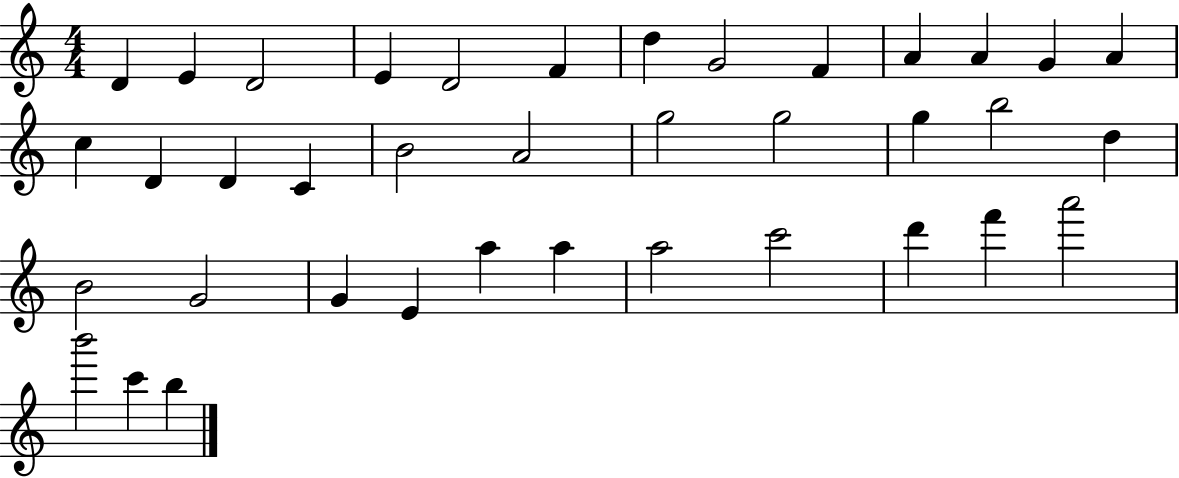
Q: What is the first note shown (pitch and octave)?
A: D4